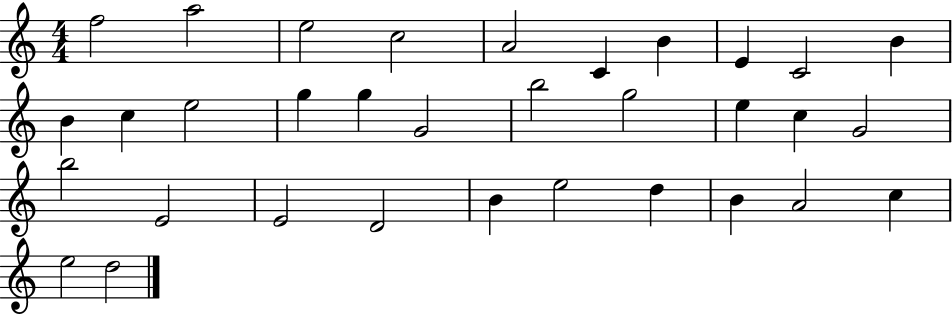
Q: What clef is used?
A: treble